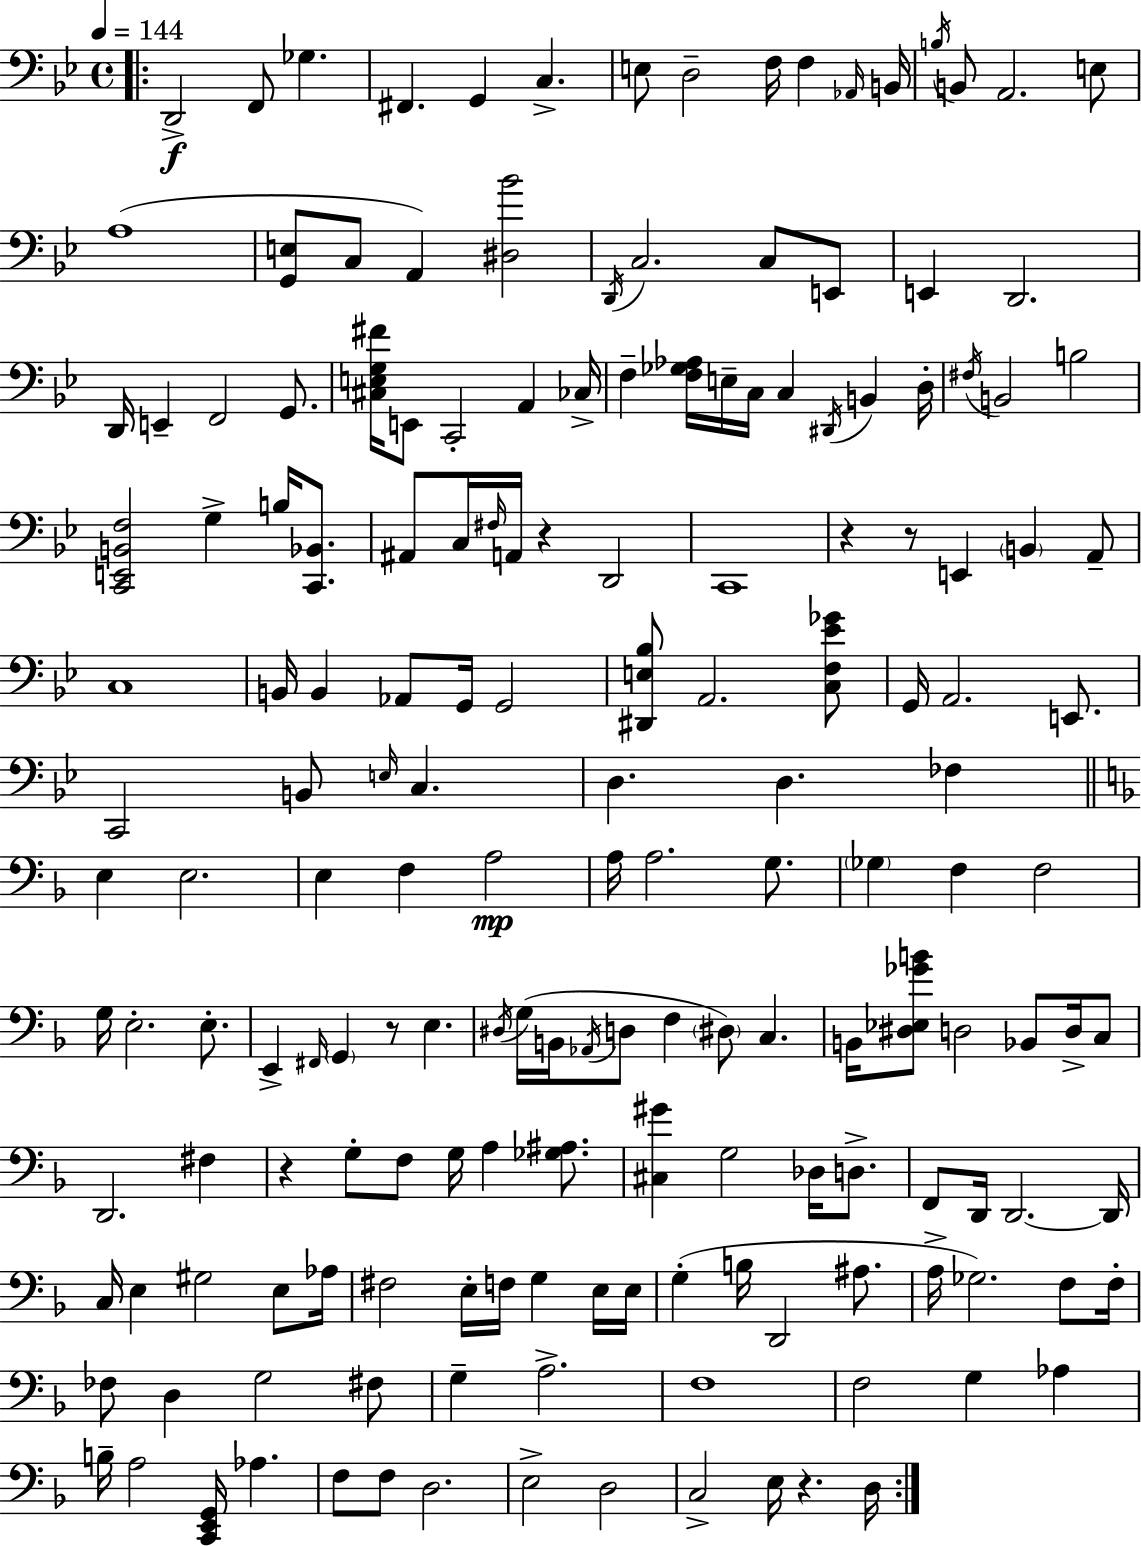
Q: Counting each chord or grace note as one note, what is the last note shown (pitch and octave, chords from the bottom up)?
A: D3